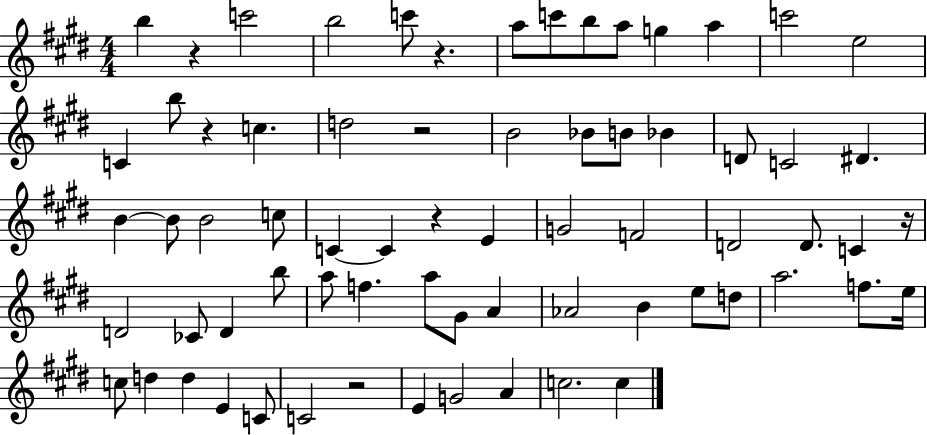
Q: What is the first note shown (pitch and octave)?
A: B5